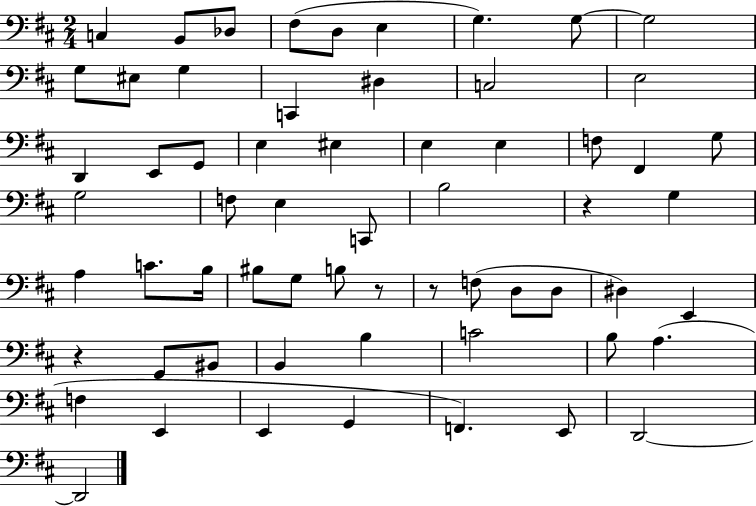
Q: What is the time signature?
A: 2/4